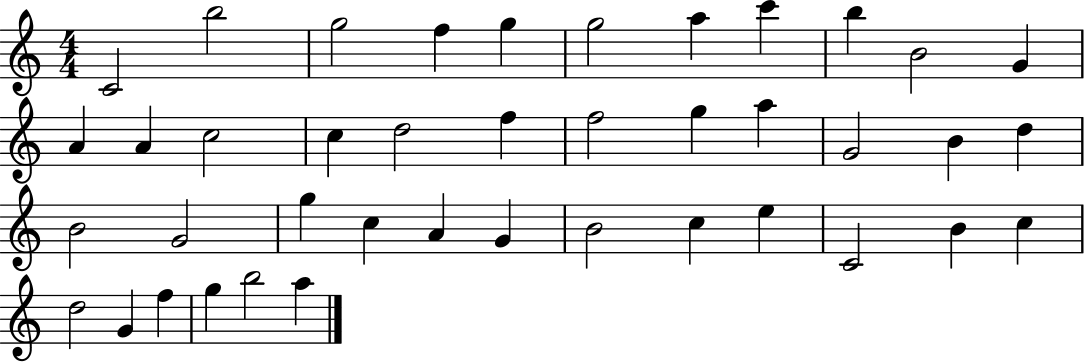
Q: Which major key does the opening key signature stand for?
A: C major